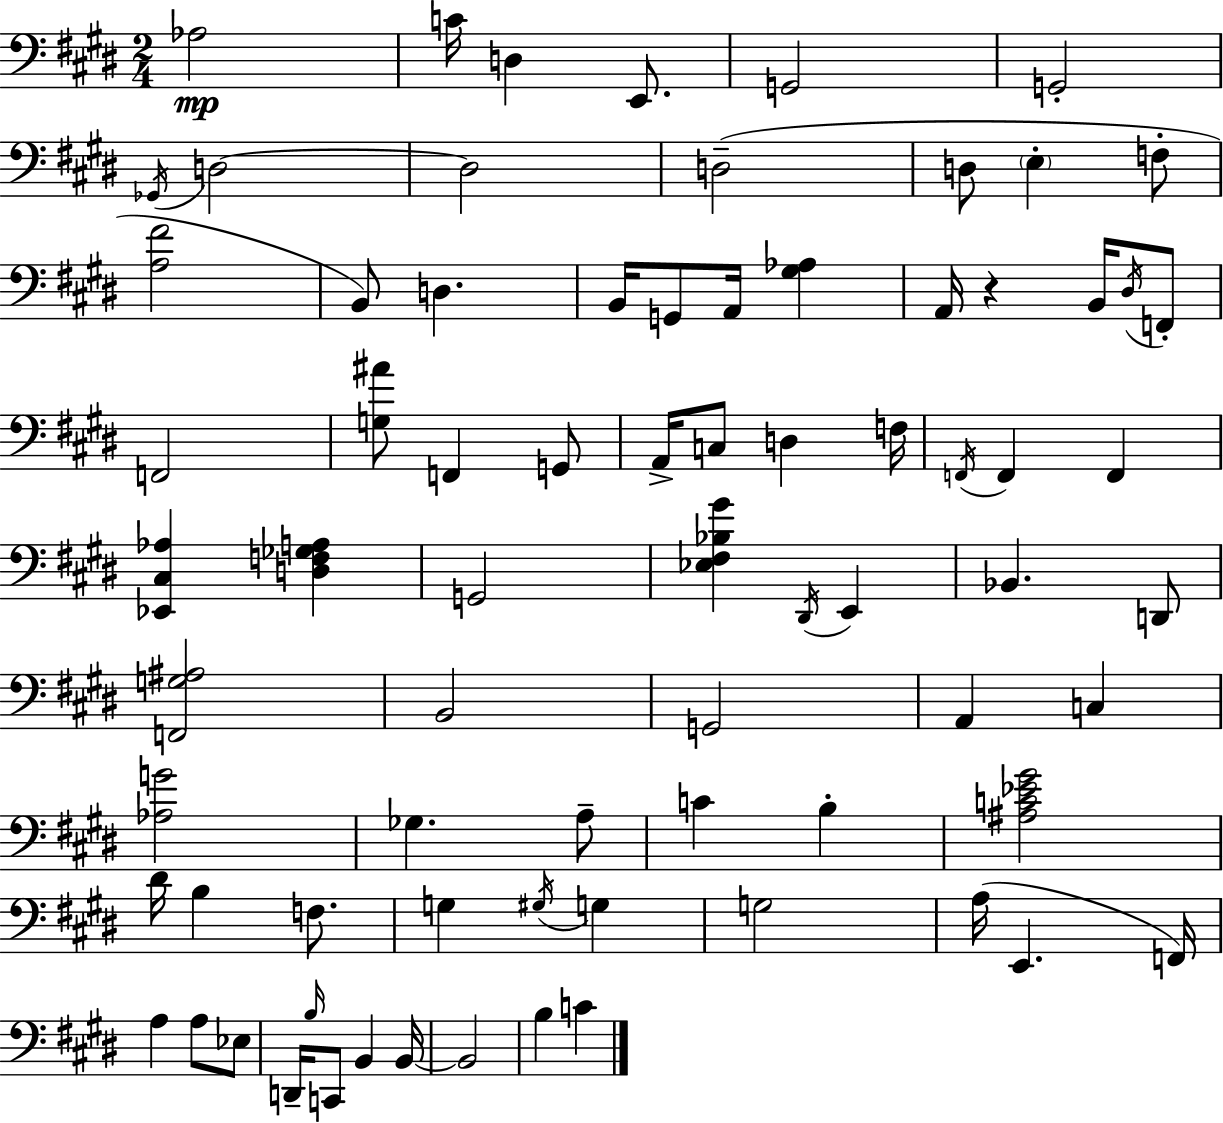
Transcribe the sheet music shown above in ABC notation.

X:1
T:
M:2/4
L:1/8
K:E clef=bass
!mp!_A,4 | =C/2 =D,2 E,,3/2 | =G,,4 | .=G,,4 |
{/_G,,/2} =D,4- | =D,4 | (!tenuto!=D,4 | =D, .E,2 .=F, |
[A,F]4 | B,,) =D,3 | B,,/2 =G,, A,,/2 [^G,_A,]2 | A,,/2 z2 B,,/2 {/D,/2} .=F,, |
=F,,4 | [=G,^A] =F,,2 =G,, | !accent!A,,/2 =C, =D,2 =F,/2 | {/=F,,/2} =F,,2 =F,,2 |
[_E,,C,_A,]2 [=D,=F,_G,=A,]2 | =G,,4 | [_E,F,_B,G]2 {/D,,/2} =E,,2 | _B,,3 =D,, |
[=F,,=G,^A,]4 | B,,4 | =G,,4 | A,,2 =C,2 |
[_A,=G]4 | _G,3 !tenuto!A, | =C2 .B,2 | [^A,=C_EG]4 |
D/2 B,2 =F,3/2 | =G,2 {/^G,/2} =G,2 | =G,4 | (A,/2 E,,3 =F,,/2) |
A,2 A, _E, | !tenuto!=D,,/2 {B,/2} =C,, B,,2 B,,/2- | B,,4 | B,2 =C2 |]